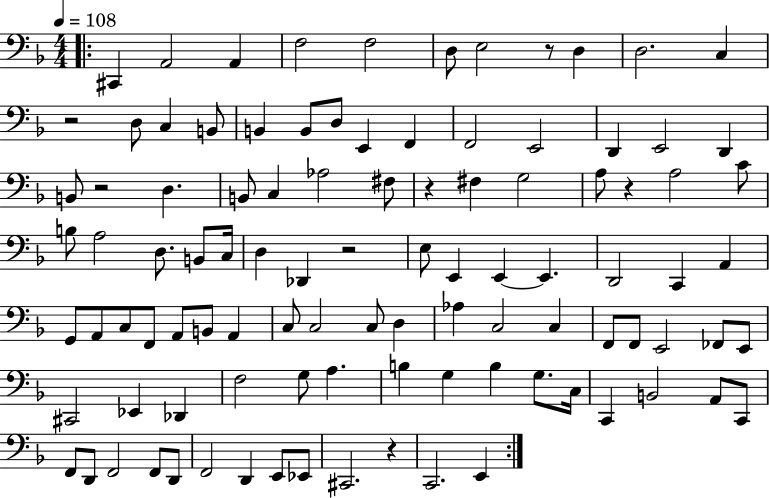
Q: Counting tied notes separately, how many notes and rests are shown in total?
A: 101